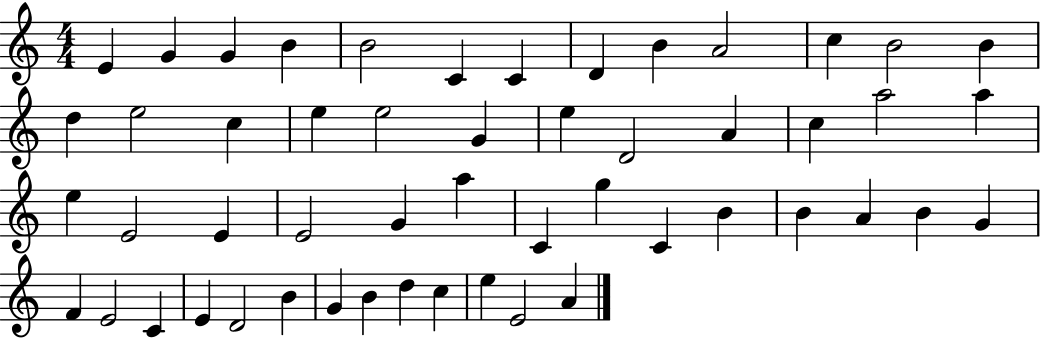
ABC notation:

X:1
T:
M:4/4
L:1/8
K:C
E2 G2 G2 B2 | B4 C2 C2 | D2 B2 A4 | c2 B4 B2 |
d2 e4 c2 | e2 e4 G2 | e2 D4 A2 | c2 a4 a2 |
e2 E4 E2 | E4 G2 a2 | C2 g2 C2 B2 | B2 A2 B2 G2 |
F2 E4 C2 | E2 D4 B2 | G2 B2 d2 c2 | e2 E4 A2 |]